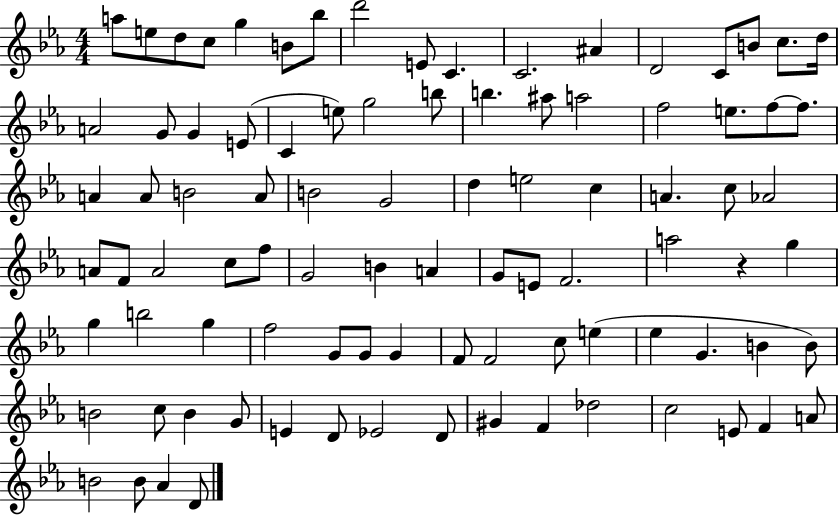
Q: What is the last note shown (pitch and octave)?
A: D4